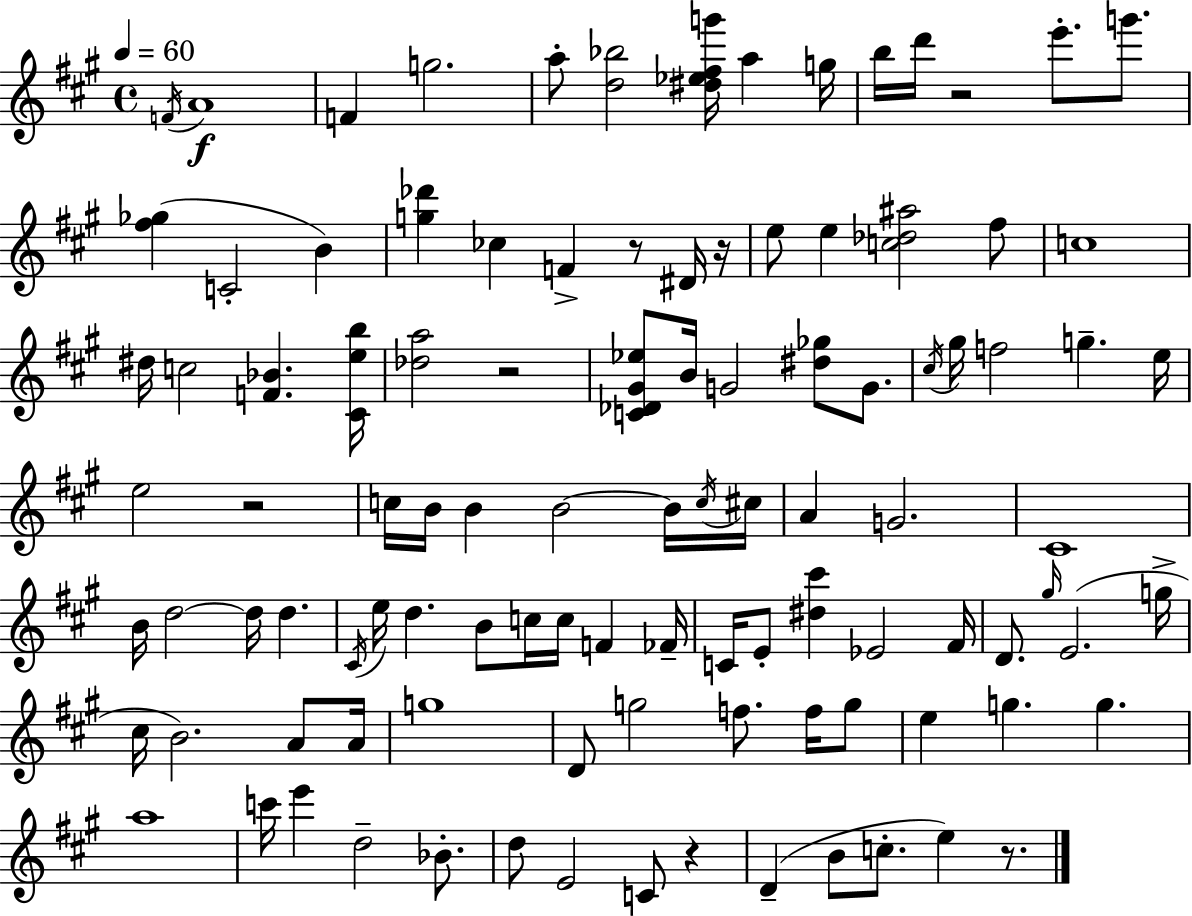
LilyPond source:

{
  \clef treble
  \time 4/4
  \defaultTimeSignature
  \key a \major
  \tempo 4 = 60
  \acciaccatura { f'16 }\f a'1 | f'4 g''2. | a''8-. <d'' bes''>2 <dis'' ees'' fis'' g'''>16 a''4 g''16 | b''16 d'''16 r2 e'''8.-. g'''8. | \break <fis'' ges''>4( c'2-. b'4) | <g'' des'''>4 ces''4 f'4-> r8 dis'16 r16 | e''8 e''4 <c'' des'' ais''>2 fis''8 | c''1 | \break dis''16 c''2 <f' bes'>4. <cis' e'' b''>16 | <des'' a''>2 r2 | <c' des' gis' ees''>8 b'16 g'2 <dis'' ges''>8 g'8. | \acciaccatura { cis''16 } gis''16 f''2 g''4.-- e''16 | \break e''2 r2 | c''16 b'16 b'4 b'2~ b'16 \acciaccatura { c''16 } cis''16 | a'4 g'2. | cis'1 | \break b'16 d''2~ d''16 d''4. | \acciaccatura { cis'16 } e''16 d''4. b'8 c''16 c''16 f'4 fes'16-- | c'16 e'8-. <dis'' cis'''>4 ees'2 fis'16 | d'8. \grace { gis''16 }( e'2. g''16-> | \break cis''16 b'2.) a'8 a'16 | g''1 | d'8 g''2 f''8. f''16 g''8 | e''4 g''4. g''4. | \break a''1 | c'''16 e'''4 d''2-- bes'8.-. | d''8 e'2 c'8 r4 | d'4--( b'8 c''8.-. e''4) r8. | \break \bar "|."
}